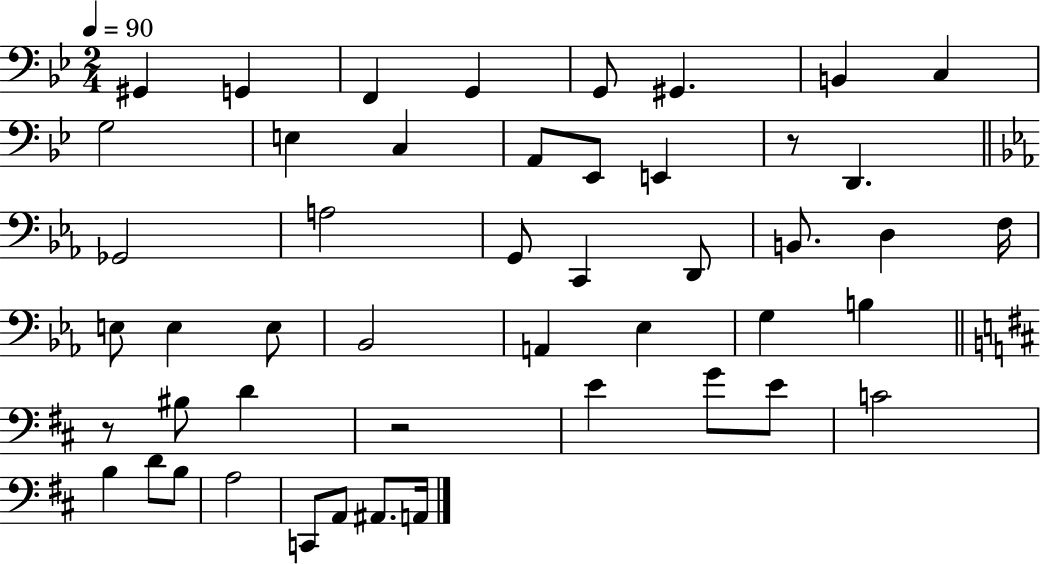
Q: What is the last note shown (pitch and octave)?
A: A2